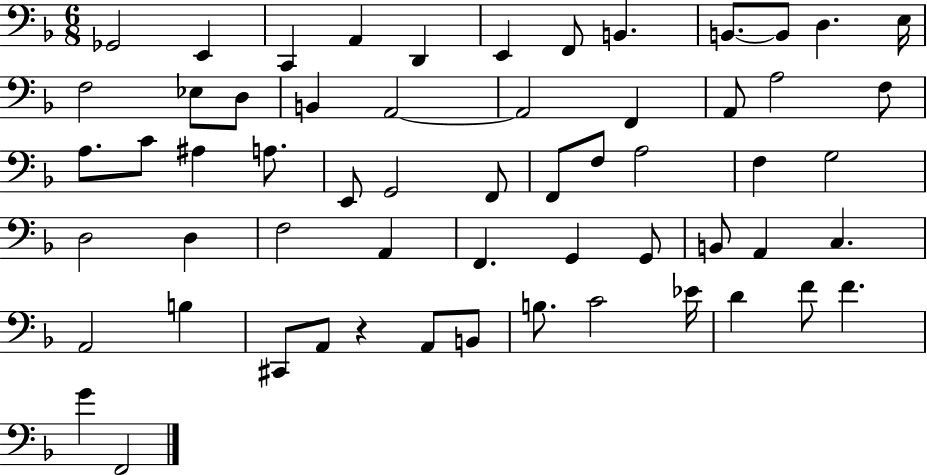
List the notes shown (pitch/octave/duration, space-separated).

Gb2/h E2/q C2/q A2/q D2/q E2/q F2/e B2/q. B2/e. B2/e D3/q. E3/s F3/h Eb3/e D3/e B2/q A2/h A2/h F2/q A2/e A3/h F3/e A3/e. C4/e A#3/q A3/e. E2/e G2/h F2/e F2/e F3/e A3/h F3/q G3/h D3/h D3/q F3/h A2/q F2/q. G2/q G2/e B2/e A2/q C3/q. A2/h B3/q C#2/e A2/e R/q A2/e B2/e B3/e. C4/h Eb4/s D4/q F4/e F4/q. G4/q F2/h